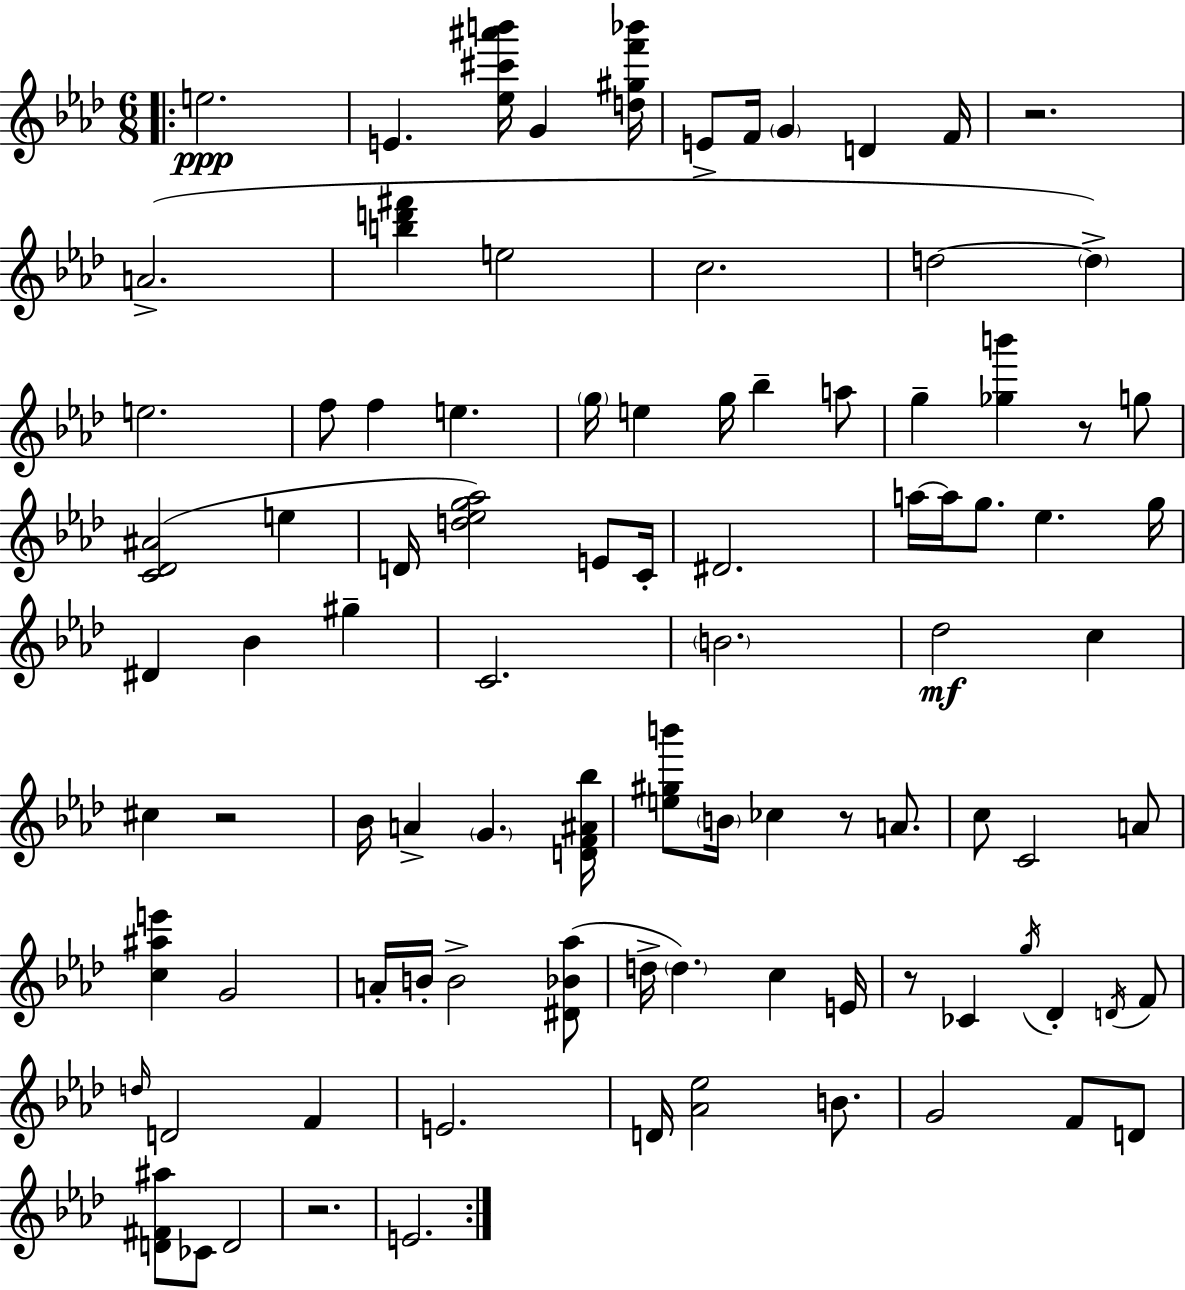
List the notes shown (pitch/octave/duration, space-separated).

E5/h. E4/q. [Eb5,C#6,A#6,B6]/s G4/q [D5,G#5,F6,Bb6]/s E4/e F4/s G4/q D4/q F4/s R/h. A4/h. [B5,D6,F#6]/q E5/h C5/h. D5/h D5/q E5/h. F5/e F5/q E5/q. G5/s E5/q G5/s Bb5/q A5/e G5/q [Gb5,B6]/q R/e G5/e [C4,Db4,A#4]/h E5/q D4/s [D5,Eb5,G5,Ab5]/h E4/e C4/s D#4/h. A5/s A5/s G5/e. Eb5/q. G5/s D#4/q Bb4/q G#5/q C4/h. B4/h. Db5/h C5/q C#5/q R/h Bb4/s A4/q G4/q. [D4,F4,A#4,Bb5]/s [E5,G#5,B6]/e B4/s Cb5/q R/e A4/e. C5/e C4/h A4/e [C5,A#5,E6]/q G4/h A4/s B4/s B4/h [D#4,Bb4,Ab5]/e D5/s D5/q. C5/q E4/s R/e Cb4/q {G5/s} Db4/q {D4/s} F4/e {D5/s} D4/h F4/q E4/h. D4/s [Ab4,Eb5]/h B4/e. G4/h F4/e D4/e [D4,F#4,A#5]/e Cb4/e D4/h R/h. E4/h.